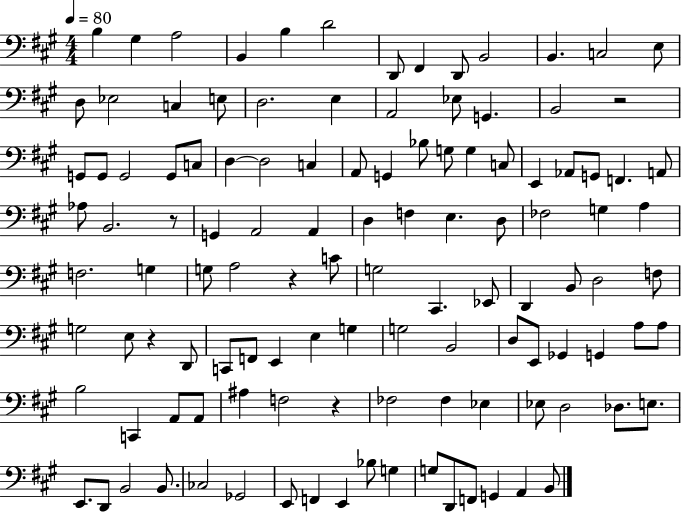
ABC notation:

X:1
T:
M:4/4
L:1/8
Q:1/4=80
K:A clef=bass
B,2 G,2 A,4 | B,,2 B,2 D4 | D,, F,,2 D,, B,,4 | B,,3 =C,4 E, |
D, _E,4 =C,2 =E, | D,6 E,2 | A,,4 _E, =G,,3 | B,,4 z4 |
=G,, =G,, =G,,4 =G,, =C, | D,2- D,4 =C,2 | A,, =G,,2 _B, =G, =G,2 =C, | E,,2 _A,, =G,, =F,,3 =A,, |
_A, B,,6 z | =G,,2 A,,4 A,,2 | D,2 =F,2 E,3 D, | _F,4 =G,2 A,2 |
=F,6 =G,2 | =G, A,4 z2 =C | =G,4 C,,3 _E,, | D,,2 B,, D,4 =F, |
=G,4 E, z2 D,, | =C,, =F,, E,,2 E,2 =G,2 | =G,4 B,,4 | D, E,, _G,,2 =G,,2 A, A, |
B,4 =C,,2 A,, A,, | ^A,2 =F,4 z2 | _F,4 _F,2 _E,2 | _E, D,4 _D,3/2 =E,3/2 |
E,,3/2 D,, B,,4 B,,3/2 | _C,4 _G,,4 | E,, =F,,2 E,,2 _B, =G,2 | =G, D,, =F,, =G,,2 A,,2 B,, |]